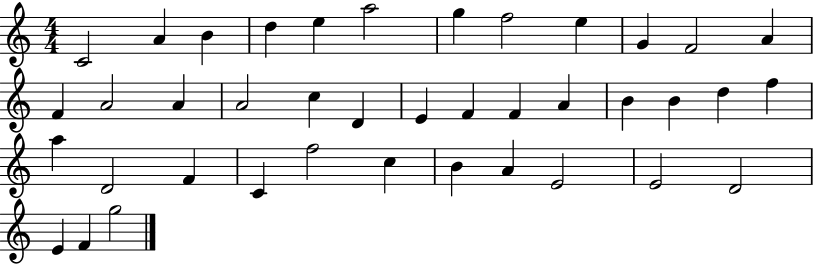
X:1
T:
M:4/4
L:1/8
K:C
C4 A2 B2 | d2 e2 a4 | g2 f4 e2 | G2 F4 A2 |
F2 A4 A2 | A4 c2 D2 | E2 F2 F2 A2 | B2 B2 d2 f2 |
a2 D4 F2 | C2 f4 c2 | B2 A2 E4 | E4 D4 |
E2 F2 g4 |]